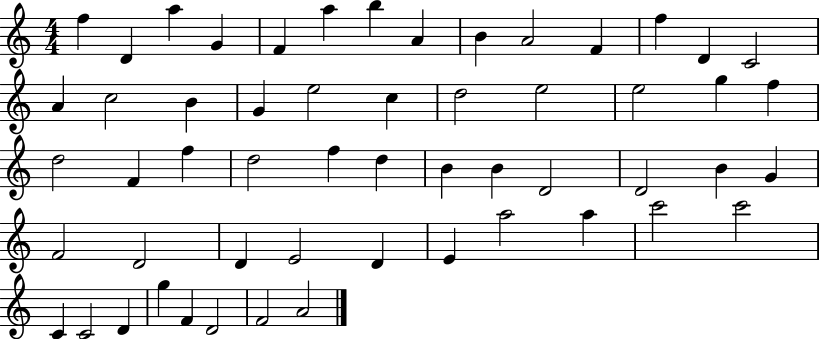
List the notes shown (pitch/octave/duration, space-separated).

F5/q D4/q A5/q G4/q F4/q A5/q B5/q A4/q B4/q A4/h F4/q F5/q D4/q C4/h A4/q C5/h B4/q G4/q E5/h C5/q D5/h E5/h E5/h G5/q F5/q D5/h F4/q F5/q D5/h F5/q D5/q B4/q B4/q D4/h D4/h B4/q G4/q F4/h D4/h D4/q E4/h D4/q E4/q A5/h A5/q C6/h C6/h C4/q C4/h D4/q G5/q F4/q D4/h F4/h A4/h